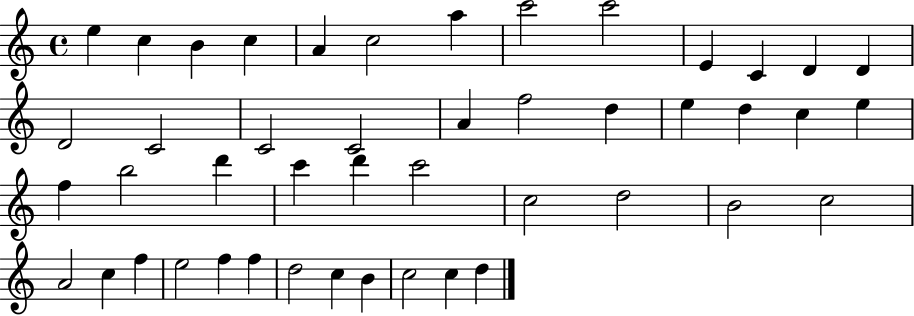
E5/q C5/q B4/q C5/q A4/q C5/h A5/q C6/h C6/h E4/q C4/q D4/q D4/q D4/h C4/h C4/h C4/h A4/q F5/h D5/q E5/q D5/q C5/q E5/q F5/q B5/h D6/q C6/q D6/q C6/h C5/h D5/h B4/h C5/h A4/h C5/q F5/q E5/h F5/q F5/q D5/h C5/q B4/q C5/h C5/q D5/q